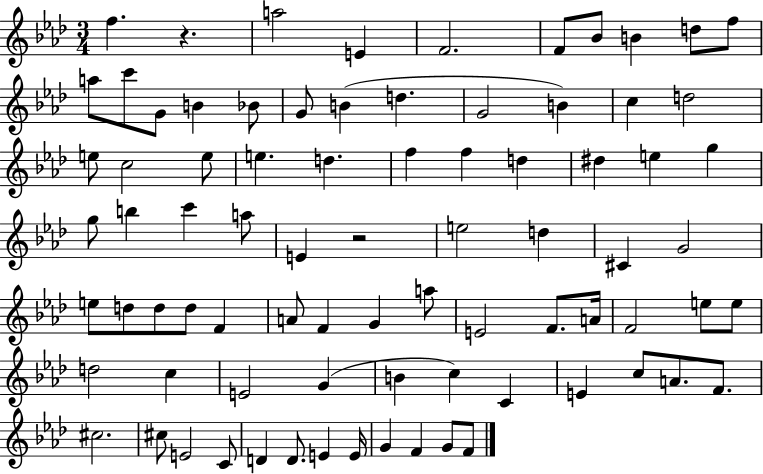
F5/q. R/q. A5/h E4/q F4/h. F4/e Bb4/e B4/q D5/e F5/e A5/e C6/e G4/e B4/q Bb4/e G4/e B4/q D5/q. G4/h B4/q C5/q D5/h E5/e C5/h E5/e E5/q. D5/q. F5/q F5/q D5/q D#5/q E5/q G5/q G5/e B5/q C6/q A5/e E4/q R/h E5/h D5/q C#4/q G4/h E5/e D5/e D5/e D5/e F4/q A4/e F4/q G4/q A5/e E4/h F4/e. A4/s F4/h E5/e E5/e D5/h C5/q E4/h G4/q B4/q C5/q C4/q E4/q C5/e A4/e. F4/e. C#5/h. C#5/e E4/h C4/e D4/q D4/e. E4/q E4/s G4/q F4/q G4/e F4/e